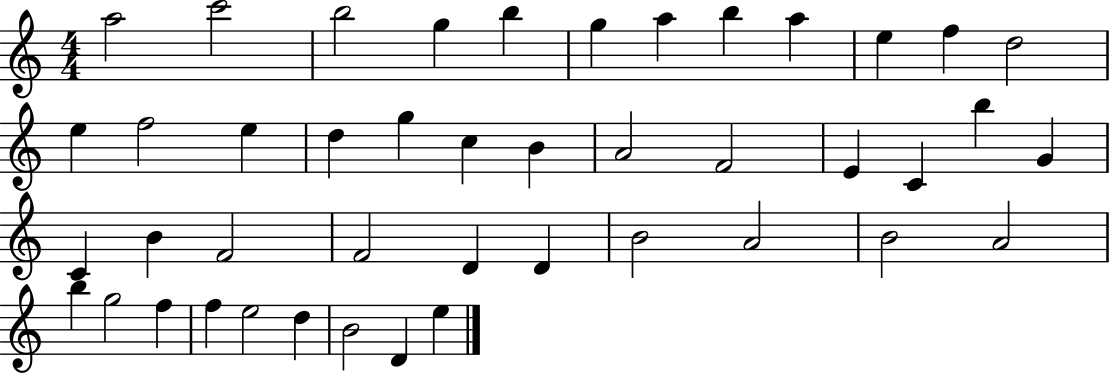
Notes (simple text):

A5/h C6/h B5/h G5/q B5/q G5/q A5/q B5/q A5/q E5/q F5/q D5/h E5/q F5/h E5/q D5/q G5/q C5/q B4/q A4/h F4/h E4/q C4/q B5/q G4/q C4/q B4/q F4/h F4/h D4/q D4/q B4/h A4/h B4/h A4/h B5/q G5/h F5/q F5/q E5/h D5/q B4/h D4/q E5/q